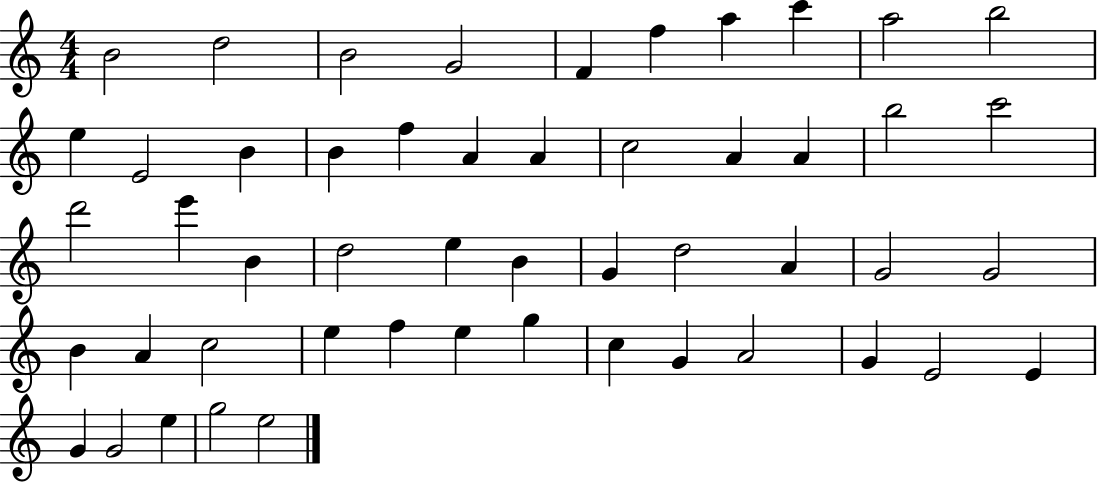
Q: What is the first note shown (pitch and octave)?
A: B4